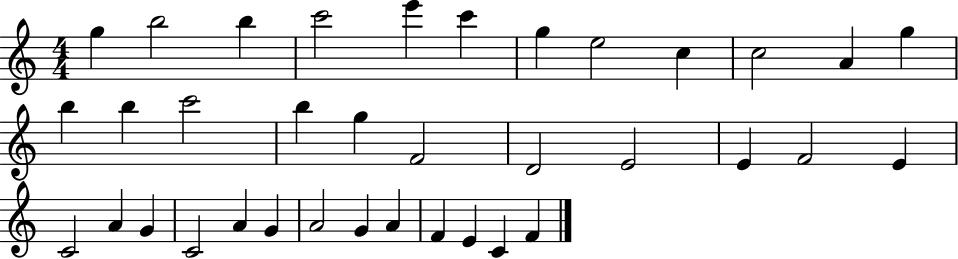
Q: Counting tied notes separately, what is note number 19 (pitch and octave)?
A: D4